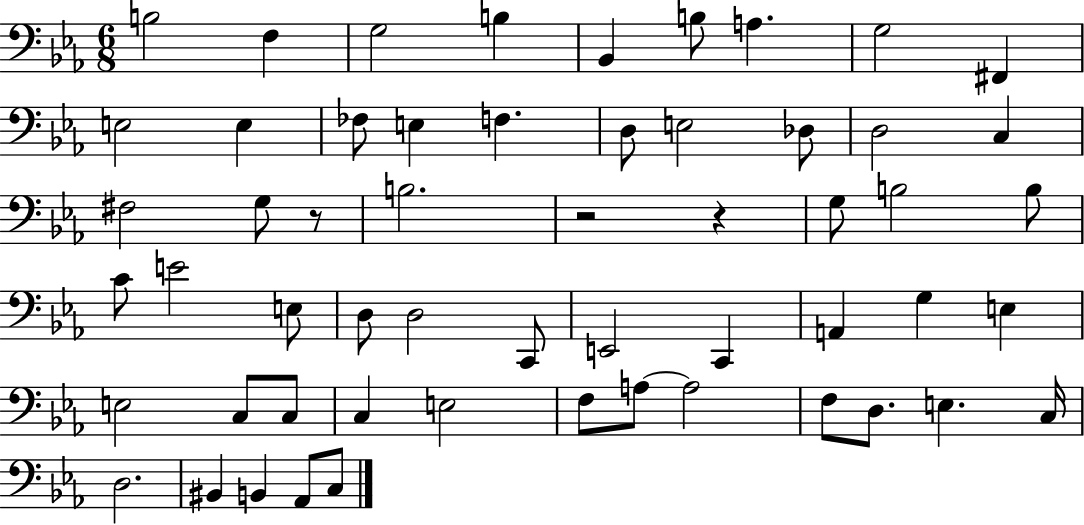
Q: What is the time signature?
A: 6/8